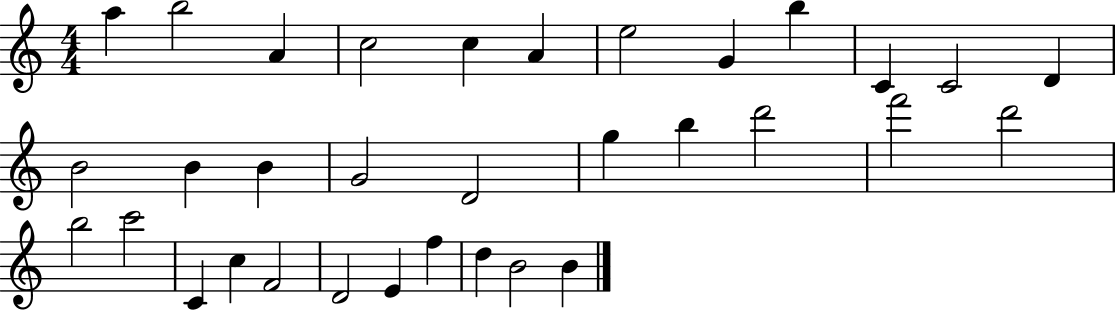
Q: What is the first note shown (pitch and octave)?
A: A5